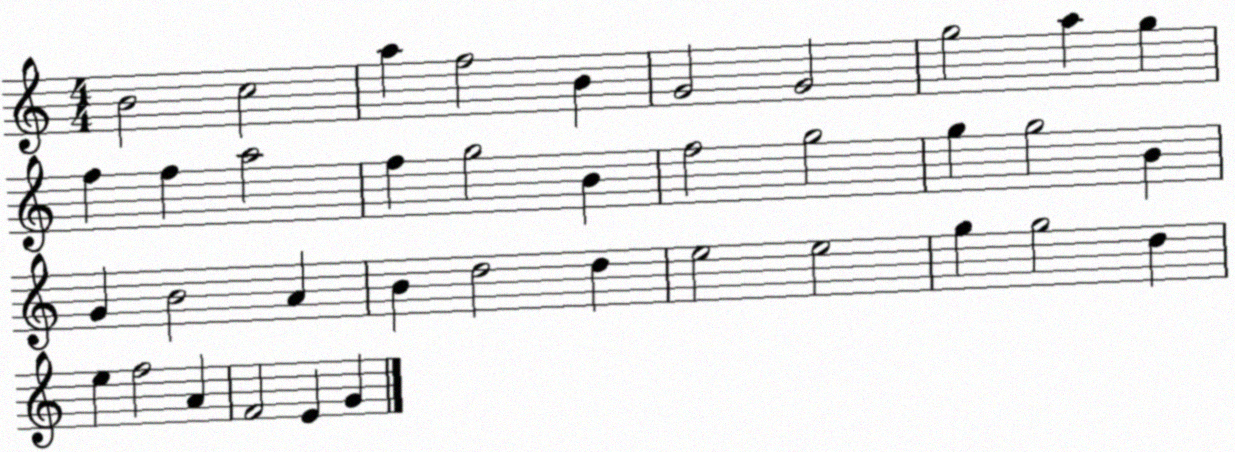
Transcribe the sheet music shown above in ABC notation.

X:1
T:
M:4/4
L:1/8
K:C
B4 c4 | a2 f4 B2 | G4 G4 | g4 a2 g2 |
f2 f2 a4 | f2 g4 B2 | f4 g4 | g2 g4 B2 |
G2 B4 A2 | B2 d4 d2 | e4 e4 | g2 g4 d2 |
e2 f4 A2 | F4 E2 G2 |]